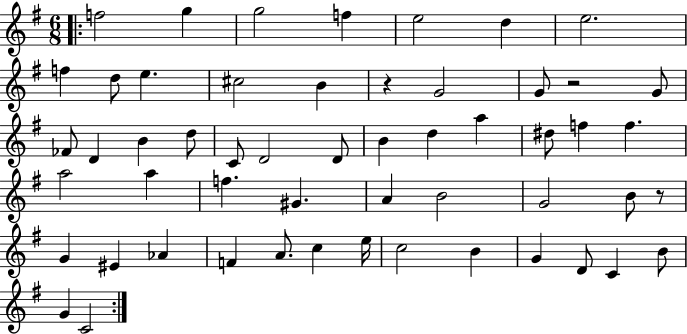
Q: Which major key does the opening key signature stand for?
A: G major